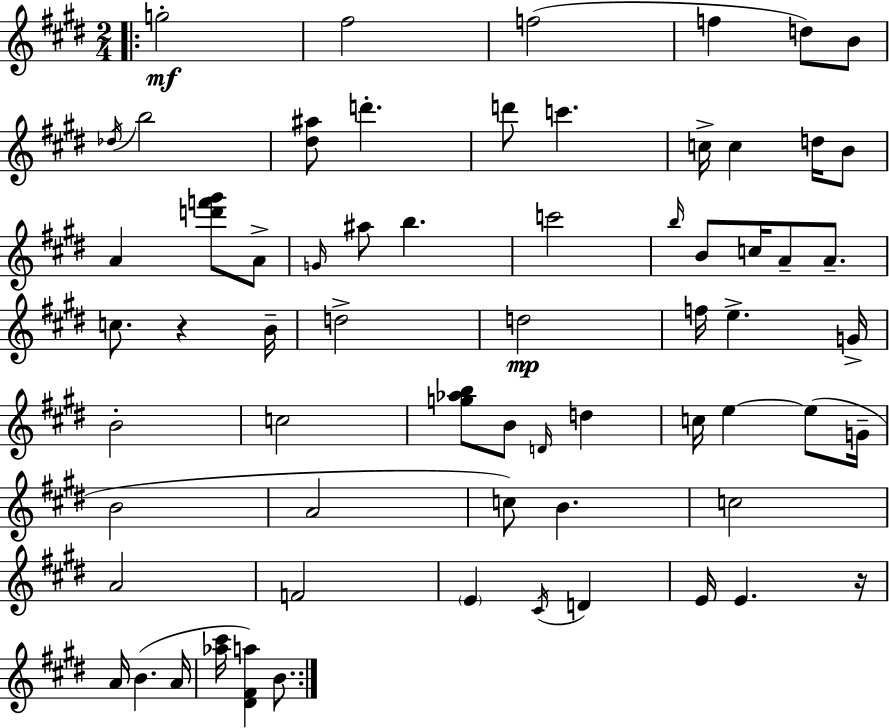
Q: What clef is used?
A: treble